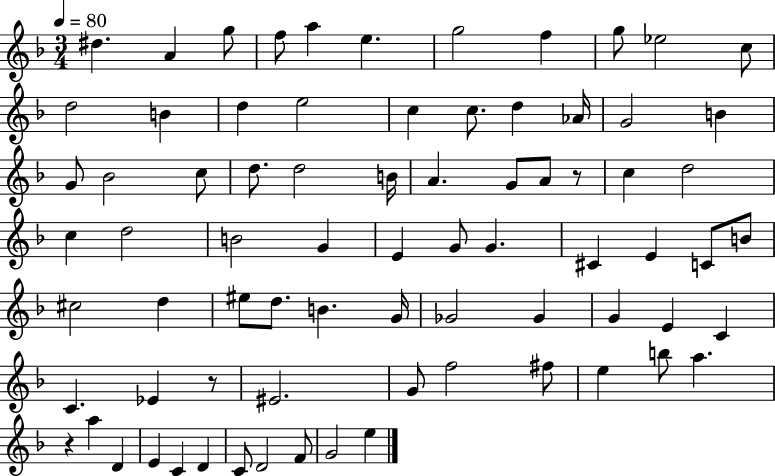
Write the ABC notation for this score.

X:1
T:
M:3/4
L:1/8
Q:1/4=80
K:F
^d3 A2 g | f a2 e3 | g4 f2 | g _e4 c |
d4 =B2 | d2 e4 | c2 c3/2 d2 _A/2 | G4 =B2 |
G B4 c | d3/2 d4 =B/2 | A3 G A z | c2 d4 |
c2 d4 | =B4 G2 | E2 G G3 | ^C2 E2 =C =B |
^c4 d2 | ^e d3/2 =B3 G/2 | _G4 _G2 | G2 E2 C2 |
C3 _E2 z | ^E6 | G f4 ^f | e2 =b a3 |
z2 a2 D2 | E2 C2 D2 | C D4 F | G4 e2 |]